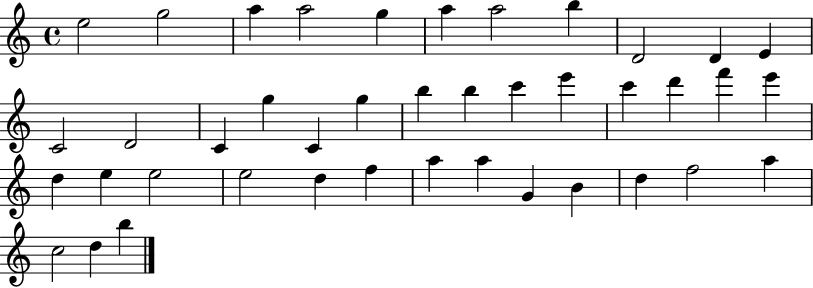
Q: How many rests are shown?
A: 0